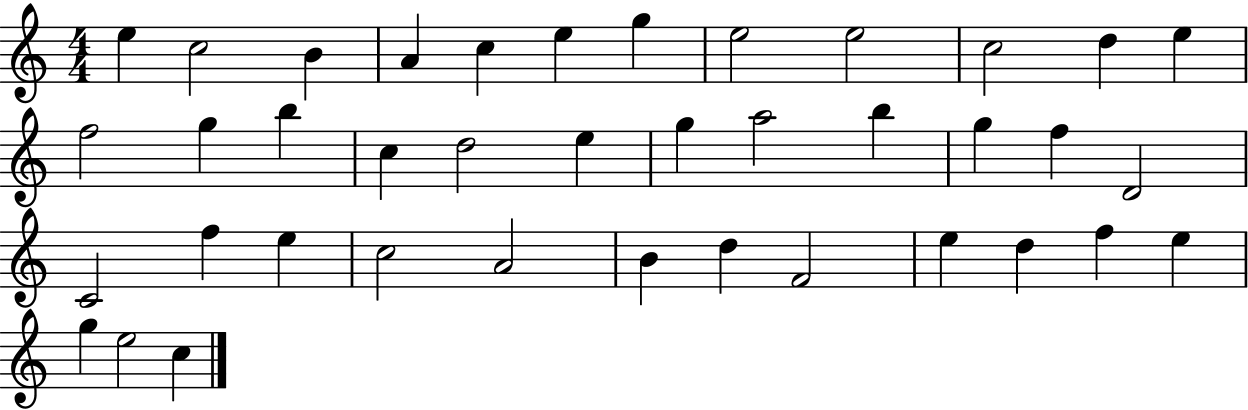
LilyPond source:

{
  \clef treble
  \numericTimeSignature
  \time 4/4
  \key c \major
  e''4 c''2 b'4 | a'4 c''4 e''4 g''4 | e''2 e''2 | c''2 d''4 e''4 | \break f''2 g''4 b''4 | c''4 d''2 e''4 | g''4 a''2 b''4 | g''4 f''4 d'2 | \break c'2 f''4 e''4 | c''2 a'2 | b'4 d''4 f'2 | e''4 d''4 f''4 e''4 | \break g''4 e''2 c''4 | \bar "|."
}